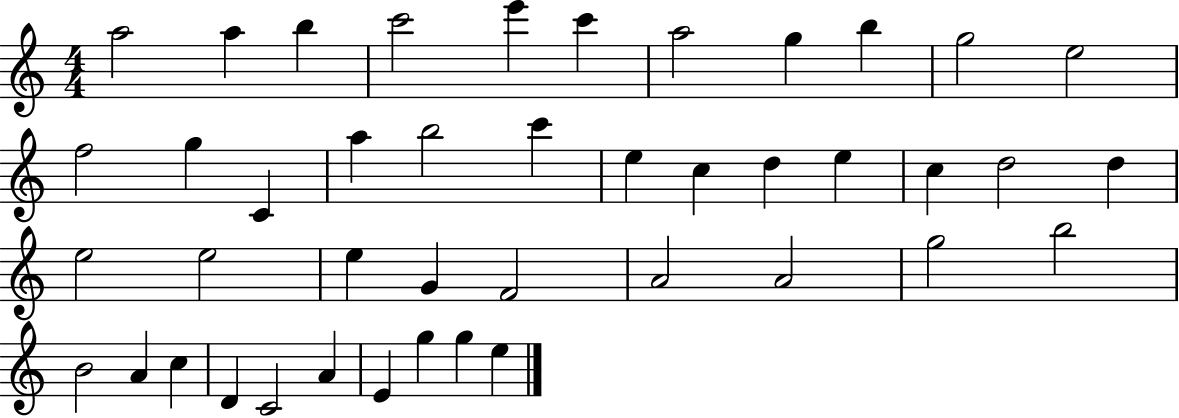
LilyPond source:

{
  \clef treble
  \numericTimeSignature
  \time 4/4
  \key c \major
  a''2 a''4 b''4 | c'''2 e'''4 c'''4 | a''2 g''4 b''4 | g''2 e''2 | \break f''2 g''4 c'4 | a''4 b''2 c'''4 | e''4 c''4 d''4 e''4 | c''4 d''2 d''4 | \break e''2 e''2 | e''4 g'4 f'2 | a'2 a'2 | g''2 b''2 | \break b'2 a'4 c''4 | d'4 c'2 a'4 | e'4 g''4 g''4 e''4 | \bar "|."
}